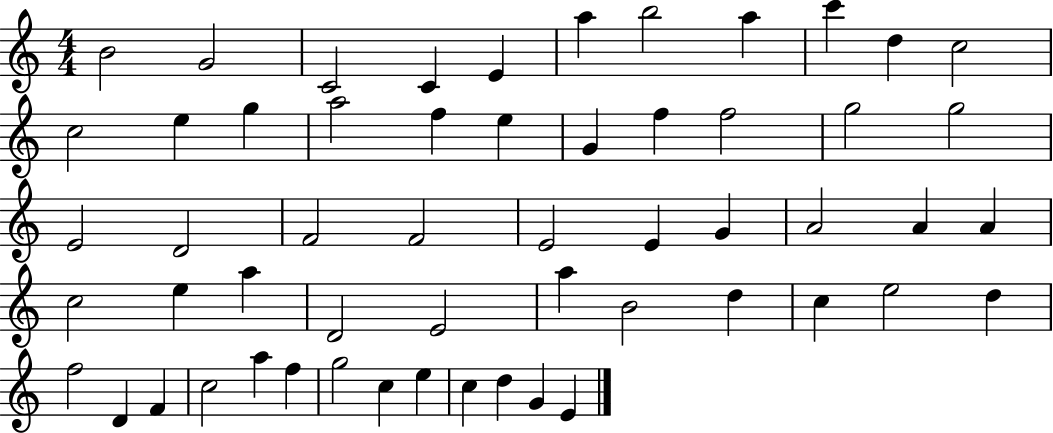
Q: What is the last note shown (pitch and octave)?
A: E4